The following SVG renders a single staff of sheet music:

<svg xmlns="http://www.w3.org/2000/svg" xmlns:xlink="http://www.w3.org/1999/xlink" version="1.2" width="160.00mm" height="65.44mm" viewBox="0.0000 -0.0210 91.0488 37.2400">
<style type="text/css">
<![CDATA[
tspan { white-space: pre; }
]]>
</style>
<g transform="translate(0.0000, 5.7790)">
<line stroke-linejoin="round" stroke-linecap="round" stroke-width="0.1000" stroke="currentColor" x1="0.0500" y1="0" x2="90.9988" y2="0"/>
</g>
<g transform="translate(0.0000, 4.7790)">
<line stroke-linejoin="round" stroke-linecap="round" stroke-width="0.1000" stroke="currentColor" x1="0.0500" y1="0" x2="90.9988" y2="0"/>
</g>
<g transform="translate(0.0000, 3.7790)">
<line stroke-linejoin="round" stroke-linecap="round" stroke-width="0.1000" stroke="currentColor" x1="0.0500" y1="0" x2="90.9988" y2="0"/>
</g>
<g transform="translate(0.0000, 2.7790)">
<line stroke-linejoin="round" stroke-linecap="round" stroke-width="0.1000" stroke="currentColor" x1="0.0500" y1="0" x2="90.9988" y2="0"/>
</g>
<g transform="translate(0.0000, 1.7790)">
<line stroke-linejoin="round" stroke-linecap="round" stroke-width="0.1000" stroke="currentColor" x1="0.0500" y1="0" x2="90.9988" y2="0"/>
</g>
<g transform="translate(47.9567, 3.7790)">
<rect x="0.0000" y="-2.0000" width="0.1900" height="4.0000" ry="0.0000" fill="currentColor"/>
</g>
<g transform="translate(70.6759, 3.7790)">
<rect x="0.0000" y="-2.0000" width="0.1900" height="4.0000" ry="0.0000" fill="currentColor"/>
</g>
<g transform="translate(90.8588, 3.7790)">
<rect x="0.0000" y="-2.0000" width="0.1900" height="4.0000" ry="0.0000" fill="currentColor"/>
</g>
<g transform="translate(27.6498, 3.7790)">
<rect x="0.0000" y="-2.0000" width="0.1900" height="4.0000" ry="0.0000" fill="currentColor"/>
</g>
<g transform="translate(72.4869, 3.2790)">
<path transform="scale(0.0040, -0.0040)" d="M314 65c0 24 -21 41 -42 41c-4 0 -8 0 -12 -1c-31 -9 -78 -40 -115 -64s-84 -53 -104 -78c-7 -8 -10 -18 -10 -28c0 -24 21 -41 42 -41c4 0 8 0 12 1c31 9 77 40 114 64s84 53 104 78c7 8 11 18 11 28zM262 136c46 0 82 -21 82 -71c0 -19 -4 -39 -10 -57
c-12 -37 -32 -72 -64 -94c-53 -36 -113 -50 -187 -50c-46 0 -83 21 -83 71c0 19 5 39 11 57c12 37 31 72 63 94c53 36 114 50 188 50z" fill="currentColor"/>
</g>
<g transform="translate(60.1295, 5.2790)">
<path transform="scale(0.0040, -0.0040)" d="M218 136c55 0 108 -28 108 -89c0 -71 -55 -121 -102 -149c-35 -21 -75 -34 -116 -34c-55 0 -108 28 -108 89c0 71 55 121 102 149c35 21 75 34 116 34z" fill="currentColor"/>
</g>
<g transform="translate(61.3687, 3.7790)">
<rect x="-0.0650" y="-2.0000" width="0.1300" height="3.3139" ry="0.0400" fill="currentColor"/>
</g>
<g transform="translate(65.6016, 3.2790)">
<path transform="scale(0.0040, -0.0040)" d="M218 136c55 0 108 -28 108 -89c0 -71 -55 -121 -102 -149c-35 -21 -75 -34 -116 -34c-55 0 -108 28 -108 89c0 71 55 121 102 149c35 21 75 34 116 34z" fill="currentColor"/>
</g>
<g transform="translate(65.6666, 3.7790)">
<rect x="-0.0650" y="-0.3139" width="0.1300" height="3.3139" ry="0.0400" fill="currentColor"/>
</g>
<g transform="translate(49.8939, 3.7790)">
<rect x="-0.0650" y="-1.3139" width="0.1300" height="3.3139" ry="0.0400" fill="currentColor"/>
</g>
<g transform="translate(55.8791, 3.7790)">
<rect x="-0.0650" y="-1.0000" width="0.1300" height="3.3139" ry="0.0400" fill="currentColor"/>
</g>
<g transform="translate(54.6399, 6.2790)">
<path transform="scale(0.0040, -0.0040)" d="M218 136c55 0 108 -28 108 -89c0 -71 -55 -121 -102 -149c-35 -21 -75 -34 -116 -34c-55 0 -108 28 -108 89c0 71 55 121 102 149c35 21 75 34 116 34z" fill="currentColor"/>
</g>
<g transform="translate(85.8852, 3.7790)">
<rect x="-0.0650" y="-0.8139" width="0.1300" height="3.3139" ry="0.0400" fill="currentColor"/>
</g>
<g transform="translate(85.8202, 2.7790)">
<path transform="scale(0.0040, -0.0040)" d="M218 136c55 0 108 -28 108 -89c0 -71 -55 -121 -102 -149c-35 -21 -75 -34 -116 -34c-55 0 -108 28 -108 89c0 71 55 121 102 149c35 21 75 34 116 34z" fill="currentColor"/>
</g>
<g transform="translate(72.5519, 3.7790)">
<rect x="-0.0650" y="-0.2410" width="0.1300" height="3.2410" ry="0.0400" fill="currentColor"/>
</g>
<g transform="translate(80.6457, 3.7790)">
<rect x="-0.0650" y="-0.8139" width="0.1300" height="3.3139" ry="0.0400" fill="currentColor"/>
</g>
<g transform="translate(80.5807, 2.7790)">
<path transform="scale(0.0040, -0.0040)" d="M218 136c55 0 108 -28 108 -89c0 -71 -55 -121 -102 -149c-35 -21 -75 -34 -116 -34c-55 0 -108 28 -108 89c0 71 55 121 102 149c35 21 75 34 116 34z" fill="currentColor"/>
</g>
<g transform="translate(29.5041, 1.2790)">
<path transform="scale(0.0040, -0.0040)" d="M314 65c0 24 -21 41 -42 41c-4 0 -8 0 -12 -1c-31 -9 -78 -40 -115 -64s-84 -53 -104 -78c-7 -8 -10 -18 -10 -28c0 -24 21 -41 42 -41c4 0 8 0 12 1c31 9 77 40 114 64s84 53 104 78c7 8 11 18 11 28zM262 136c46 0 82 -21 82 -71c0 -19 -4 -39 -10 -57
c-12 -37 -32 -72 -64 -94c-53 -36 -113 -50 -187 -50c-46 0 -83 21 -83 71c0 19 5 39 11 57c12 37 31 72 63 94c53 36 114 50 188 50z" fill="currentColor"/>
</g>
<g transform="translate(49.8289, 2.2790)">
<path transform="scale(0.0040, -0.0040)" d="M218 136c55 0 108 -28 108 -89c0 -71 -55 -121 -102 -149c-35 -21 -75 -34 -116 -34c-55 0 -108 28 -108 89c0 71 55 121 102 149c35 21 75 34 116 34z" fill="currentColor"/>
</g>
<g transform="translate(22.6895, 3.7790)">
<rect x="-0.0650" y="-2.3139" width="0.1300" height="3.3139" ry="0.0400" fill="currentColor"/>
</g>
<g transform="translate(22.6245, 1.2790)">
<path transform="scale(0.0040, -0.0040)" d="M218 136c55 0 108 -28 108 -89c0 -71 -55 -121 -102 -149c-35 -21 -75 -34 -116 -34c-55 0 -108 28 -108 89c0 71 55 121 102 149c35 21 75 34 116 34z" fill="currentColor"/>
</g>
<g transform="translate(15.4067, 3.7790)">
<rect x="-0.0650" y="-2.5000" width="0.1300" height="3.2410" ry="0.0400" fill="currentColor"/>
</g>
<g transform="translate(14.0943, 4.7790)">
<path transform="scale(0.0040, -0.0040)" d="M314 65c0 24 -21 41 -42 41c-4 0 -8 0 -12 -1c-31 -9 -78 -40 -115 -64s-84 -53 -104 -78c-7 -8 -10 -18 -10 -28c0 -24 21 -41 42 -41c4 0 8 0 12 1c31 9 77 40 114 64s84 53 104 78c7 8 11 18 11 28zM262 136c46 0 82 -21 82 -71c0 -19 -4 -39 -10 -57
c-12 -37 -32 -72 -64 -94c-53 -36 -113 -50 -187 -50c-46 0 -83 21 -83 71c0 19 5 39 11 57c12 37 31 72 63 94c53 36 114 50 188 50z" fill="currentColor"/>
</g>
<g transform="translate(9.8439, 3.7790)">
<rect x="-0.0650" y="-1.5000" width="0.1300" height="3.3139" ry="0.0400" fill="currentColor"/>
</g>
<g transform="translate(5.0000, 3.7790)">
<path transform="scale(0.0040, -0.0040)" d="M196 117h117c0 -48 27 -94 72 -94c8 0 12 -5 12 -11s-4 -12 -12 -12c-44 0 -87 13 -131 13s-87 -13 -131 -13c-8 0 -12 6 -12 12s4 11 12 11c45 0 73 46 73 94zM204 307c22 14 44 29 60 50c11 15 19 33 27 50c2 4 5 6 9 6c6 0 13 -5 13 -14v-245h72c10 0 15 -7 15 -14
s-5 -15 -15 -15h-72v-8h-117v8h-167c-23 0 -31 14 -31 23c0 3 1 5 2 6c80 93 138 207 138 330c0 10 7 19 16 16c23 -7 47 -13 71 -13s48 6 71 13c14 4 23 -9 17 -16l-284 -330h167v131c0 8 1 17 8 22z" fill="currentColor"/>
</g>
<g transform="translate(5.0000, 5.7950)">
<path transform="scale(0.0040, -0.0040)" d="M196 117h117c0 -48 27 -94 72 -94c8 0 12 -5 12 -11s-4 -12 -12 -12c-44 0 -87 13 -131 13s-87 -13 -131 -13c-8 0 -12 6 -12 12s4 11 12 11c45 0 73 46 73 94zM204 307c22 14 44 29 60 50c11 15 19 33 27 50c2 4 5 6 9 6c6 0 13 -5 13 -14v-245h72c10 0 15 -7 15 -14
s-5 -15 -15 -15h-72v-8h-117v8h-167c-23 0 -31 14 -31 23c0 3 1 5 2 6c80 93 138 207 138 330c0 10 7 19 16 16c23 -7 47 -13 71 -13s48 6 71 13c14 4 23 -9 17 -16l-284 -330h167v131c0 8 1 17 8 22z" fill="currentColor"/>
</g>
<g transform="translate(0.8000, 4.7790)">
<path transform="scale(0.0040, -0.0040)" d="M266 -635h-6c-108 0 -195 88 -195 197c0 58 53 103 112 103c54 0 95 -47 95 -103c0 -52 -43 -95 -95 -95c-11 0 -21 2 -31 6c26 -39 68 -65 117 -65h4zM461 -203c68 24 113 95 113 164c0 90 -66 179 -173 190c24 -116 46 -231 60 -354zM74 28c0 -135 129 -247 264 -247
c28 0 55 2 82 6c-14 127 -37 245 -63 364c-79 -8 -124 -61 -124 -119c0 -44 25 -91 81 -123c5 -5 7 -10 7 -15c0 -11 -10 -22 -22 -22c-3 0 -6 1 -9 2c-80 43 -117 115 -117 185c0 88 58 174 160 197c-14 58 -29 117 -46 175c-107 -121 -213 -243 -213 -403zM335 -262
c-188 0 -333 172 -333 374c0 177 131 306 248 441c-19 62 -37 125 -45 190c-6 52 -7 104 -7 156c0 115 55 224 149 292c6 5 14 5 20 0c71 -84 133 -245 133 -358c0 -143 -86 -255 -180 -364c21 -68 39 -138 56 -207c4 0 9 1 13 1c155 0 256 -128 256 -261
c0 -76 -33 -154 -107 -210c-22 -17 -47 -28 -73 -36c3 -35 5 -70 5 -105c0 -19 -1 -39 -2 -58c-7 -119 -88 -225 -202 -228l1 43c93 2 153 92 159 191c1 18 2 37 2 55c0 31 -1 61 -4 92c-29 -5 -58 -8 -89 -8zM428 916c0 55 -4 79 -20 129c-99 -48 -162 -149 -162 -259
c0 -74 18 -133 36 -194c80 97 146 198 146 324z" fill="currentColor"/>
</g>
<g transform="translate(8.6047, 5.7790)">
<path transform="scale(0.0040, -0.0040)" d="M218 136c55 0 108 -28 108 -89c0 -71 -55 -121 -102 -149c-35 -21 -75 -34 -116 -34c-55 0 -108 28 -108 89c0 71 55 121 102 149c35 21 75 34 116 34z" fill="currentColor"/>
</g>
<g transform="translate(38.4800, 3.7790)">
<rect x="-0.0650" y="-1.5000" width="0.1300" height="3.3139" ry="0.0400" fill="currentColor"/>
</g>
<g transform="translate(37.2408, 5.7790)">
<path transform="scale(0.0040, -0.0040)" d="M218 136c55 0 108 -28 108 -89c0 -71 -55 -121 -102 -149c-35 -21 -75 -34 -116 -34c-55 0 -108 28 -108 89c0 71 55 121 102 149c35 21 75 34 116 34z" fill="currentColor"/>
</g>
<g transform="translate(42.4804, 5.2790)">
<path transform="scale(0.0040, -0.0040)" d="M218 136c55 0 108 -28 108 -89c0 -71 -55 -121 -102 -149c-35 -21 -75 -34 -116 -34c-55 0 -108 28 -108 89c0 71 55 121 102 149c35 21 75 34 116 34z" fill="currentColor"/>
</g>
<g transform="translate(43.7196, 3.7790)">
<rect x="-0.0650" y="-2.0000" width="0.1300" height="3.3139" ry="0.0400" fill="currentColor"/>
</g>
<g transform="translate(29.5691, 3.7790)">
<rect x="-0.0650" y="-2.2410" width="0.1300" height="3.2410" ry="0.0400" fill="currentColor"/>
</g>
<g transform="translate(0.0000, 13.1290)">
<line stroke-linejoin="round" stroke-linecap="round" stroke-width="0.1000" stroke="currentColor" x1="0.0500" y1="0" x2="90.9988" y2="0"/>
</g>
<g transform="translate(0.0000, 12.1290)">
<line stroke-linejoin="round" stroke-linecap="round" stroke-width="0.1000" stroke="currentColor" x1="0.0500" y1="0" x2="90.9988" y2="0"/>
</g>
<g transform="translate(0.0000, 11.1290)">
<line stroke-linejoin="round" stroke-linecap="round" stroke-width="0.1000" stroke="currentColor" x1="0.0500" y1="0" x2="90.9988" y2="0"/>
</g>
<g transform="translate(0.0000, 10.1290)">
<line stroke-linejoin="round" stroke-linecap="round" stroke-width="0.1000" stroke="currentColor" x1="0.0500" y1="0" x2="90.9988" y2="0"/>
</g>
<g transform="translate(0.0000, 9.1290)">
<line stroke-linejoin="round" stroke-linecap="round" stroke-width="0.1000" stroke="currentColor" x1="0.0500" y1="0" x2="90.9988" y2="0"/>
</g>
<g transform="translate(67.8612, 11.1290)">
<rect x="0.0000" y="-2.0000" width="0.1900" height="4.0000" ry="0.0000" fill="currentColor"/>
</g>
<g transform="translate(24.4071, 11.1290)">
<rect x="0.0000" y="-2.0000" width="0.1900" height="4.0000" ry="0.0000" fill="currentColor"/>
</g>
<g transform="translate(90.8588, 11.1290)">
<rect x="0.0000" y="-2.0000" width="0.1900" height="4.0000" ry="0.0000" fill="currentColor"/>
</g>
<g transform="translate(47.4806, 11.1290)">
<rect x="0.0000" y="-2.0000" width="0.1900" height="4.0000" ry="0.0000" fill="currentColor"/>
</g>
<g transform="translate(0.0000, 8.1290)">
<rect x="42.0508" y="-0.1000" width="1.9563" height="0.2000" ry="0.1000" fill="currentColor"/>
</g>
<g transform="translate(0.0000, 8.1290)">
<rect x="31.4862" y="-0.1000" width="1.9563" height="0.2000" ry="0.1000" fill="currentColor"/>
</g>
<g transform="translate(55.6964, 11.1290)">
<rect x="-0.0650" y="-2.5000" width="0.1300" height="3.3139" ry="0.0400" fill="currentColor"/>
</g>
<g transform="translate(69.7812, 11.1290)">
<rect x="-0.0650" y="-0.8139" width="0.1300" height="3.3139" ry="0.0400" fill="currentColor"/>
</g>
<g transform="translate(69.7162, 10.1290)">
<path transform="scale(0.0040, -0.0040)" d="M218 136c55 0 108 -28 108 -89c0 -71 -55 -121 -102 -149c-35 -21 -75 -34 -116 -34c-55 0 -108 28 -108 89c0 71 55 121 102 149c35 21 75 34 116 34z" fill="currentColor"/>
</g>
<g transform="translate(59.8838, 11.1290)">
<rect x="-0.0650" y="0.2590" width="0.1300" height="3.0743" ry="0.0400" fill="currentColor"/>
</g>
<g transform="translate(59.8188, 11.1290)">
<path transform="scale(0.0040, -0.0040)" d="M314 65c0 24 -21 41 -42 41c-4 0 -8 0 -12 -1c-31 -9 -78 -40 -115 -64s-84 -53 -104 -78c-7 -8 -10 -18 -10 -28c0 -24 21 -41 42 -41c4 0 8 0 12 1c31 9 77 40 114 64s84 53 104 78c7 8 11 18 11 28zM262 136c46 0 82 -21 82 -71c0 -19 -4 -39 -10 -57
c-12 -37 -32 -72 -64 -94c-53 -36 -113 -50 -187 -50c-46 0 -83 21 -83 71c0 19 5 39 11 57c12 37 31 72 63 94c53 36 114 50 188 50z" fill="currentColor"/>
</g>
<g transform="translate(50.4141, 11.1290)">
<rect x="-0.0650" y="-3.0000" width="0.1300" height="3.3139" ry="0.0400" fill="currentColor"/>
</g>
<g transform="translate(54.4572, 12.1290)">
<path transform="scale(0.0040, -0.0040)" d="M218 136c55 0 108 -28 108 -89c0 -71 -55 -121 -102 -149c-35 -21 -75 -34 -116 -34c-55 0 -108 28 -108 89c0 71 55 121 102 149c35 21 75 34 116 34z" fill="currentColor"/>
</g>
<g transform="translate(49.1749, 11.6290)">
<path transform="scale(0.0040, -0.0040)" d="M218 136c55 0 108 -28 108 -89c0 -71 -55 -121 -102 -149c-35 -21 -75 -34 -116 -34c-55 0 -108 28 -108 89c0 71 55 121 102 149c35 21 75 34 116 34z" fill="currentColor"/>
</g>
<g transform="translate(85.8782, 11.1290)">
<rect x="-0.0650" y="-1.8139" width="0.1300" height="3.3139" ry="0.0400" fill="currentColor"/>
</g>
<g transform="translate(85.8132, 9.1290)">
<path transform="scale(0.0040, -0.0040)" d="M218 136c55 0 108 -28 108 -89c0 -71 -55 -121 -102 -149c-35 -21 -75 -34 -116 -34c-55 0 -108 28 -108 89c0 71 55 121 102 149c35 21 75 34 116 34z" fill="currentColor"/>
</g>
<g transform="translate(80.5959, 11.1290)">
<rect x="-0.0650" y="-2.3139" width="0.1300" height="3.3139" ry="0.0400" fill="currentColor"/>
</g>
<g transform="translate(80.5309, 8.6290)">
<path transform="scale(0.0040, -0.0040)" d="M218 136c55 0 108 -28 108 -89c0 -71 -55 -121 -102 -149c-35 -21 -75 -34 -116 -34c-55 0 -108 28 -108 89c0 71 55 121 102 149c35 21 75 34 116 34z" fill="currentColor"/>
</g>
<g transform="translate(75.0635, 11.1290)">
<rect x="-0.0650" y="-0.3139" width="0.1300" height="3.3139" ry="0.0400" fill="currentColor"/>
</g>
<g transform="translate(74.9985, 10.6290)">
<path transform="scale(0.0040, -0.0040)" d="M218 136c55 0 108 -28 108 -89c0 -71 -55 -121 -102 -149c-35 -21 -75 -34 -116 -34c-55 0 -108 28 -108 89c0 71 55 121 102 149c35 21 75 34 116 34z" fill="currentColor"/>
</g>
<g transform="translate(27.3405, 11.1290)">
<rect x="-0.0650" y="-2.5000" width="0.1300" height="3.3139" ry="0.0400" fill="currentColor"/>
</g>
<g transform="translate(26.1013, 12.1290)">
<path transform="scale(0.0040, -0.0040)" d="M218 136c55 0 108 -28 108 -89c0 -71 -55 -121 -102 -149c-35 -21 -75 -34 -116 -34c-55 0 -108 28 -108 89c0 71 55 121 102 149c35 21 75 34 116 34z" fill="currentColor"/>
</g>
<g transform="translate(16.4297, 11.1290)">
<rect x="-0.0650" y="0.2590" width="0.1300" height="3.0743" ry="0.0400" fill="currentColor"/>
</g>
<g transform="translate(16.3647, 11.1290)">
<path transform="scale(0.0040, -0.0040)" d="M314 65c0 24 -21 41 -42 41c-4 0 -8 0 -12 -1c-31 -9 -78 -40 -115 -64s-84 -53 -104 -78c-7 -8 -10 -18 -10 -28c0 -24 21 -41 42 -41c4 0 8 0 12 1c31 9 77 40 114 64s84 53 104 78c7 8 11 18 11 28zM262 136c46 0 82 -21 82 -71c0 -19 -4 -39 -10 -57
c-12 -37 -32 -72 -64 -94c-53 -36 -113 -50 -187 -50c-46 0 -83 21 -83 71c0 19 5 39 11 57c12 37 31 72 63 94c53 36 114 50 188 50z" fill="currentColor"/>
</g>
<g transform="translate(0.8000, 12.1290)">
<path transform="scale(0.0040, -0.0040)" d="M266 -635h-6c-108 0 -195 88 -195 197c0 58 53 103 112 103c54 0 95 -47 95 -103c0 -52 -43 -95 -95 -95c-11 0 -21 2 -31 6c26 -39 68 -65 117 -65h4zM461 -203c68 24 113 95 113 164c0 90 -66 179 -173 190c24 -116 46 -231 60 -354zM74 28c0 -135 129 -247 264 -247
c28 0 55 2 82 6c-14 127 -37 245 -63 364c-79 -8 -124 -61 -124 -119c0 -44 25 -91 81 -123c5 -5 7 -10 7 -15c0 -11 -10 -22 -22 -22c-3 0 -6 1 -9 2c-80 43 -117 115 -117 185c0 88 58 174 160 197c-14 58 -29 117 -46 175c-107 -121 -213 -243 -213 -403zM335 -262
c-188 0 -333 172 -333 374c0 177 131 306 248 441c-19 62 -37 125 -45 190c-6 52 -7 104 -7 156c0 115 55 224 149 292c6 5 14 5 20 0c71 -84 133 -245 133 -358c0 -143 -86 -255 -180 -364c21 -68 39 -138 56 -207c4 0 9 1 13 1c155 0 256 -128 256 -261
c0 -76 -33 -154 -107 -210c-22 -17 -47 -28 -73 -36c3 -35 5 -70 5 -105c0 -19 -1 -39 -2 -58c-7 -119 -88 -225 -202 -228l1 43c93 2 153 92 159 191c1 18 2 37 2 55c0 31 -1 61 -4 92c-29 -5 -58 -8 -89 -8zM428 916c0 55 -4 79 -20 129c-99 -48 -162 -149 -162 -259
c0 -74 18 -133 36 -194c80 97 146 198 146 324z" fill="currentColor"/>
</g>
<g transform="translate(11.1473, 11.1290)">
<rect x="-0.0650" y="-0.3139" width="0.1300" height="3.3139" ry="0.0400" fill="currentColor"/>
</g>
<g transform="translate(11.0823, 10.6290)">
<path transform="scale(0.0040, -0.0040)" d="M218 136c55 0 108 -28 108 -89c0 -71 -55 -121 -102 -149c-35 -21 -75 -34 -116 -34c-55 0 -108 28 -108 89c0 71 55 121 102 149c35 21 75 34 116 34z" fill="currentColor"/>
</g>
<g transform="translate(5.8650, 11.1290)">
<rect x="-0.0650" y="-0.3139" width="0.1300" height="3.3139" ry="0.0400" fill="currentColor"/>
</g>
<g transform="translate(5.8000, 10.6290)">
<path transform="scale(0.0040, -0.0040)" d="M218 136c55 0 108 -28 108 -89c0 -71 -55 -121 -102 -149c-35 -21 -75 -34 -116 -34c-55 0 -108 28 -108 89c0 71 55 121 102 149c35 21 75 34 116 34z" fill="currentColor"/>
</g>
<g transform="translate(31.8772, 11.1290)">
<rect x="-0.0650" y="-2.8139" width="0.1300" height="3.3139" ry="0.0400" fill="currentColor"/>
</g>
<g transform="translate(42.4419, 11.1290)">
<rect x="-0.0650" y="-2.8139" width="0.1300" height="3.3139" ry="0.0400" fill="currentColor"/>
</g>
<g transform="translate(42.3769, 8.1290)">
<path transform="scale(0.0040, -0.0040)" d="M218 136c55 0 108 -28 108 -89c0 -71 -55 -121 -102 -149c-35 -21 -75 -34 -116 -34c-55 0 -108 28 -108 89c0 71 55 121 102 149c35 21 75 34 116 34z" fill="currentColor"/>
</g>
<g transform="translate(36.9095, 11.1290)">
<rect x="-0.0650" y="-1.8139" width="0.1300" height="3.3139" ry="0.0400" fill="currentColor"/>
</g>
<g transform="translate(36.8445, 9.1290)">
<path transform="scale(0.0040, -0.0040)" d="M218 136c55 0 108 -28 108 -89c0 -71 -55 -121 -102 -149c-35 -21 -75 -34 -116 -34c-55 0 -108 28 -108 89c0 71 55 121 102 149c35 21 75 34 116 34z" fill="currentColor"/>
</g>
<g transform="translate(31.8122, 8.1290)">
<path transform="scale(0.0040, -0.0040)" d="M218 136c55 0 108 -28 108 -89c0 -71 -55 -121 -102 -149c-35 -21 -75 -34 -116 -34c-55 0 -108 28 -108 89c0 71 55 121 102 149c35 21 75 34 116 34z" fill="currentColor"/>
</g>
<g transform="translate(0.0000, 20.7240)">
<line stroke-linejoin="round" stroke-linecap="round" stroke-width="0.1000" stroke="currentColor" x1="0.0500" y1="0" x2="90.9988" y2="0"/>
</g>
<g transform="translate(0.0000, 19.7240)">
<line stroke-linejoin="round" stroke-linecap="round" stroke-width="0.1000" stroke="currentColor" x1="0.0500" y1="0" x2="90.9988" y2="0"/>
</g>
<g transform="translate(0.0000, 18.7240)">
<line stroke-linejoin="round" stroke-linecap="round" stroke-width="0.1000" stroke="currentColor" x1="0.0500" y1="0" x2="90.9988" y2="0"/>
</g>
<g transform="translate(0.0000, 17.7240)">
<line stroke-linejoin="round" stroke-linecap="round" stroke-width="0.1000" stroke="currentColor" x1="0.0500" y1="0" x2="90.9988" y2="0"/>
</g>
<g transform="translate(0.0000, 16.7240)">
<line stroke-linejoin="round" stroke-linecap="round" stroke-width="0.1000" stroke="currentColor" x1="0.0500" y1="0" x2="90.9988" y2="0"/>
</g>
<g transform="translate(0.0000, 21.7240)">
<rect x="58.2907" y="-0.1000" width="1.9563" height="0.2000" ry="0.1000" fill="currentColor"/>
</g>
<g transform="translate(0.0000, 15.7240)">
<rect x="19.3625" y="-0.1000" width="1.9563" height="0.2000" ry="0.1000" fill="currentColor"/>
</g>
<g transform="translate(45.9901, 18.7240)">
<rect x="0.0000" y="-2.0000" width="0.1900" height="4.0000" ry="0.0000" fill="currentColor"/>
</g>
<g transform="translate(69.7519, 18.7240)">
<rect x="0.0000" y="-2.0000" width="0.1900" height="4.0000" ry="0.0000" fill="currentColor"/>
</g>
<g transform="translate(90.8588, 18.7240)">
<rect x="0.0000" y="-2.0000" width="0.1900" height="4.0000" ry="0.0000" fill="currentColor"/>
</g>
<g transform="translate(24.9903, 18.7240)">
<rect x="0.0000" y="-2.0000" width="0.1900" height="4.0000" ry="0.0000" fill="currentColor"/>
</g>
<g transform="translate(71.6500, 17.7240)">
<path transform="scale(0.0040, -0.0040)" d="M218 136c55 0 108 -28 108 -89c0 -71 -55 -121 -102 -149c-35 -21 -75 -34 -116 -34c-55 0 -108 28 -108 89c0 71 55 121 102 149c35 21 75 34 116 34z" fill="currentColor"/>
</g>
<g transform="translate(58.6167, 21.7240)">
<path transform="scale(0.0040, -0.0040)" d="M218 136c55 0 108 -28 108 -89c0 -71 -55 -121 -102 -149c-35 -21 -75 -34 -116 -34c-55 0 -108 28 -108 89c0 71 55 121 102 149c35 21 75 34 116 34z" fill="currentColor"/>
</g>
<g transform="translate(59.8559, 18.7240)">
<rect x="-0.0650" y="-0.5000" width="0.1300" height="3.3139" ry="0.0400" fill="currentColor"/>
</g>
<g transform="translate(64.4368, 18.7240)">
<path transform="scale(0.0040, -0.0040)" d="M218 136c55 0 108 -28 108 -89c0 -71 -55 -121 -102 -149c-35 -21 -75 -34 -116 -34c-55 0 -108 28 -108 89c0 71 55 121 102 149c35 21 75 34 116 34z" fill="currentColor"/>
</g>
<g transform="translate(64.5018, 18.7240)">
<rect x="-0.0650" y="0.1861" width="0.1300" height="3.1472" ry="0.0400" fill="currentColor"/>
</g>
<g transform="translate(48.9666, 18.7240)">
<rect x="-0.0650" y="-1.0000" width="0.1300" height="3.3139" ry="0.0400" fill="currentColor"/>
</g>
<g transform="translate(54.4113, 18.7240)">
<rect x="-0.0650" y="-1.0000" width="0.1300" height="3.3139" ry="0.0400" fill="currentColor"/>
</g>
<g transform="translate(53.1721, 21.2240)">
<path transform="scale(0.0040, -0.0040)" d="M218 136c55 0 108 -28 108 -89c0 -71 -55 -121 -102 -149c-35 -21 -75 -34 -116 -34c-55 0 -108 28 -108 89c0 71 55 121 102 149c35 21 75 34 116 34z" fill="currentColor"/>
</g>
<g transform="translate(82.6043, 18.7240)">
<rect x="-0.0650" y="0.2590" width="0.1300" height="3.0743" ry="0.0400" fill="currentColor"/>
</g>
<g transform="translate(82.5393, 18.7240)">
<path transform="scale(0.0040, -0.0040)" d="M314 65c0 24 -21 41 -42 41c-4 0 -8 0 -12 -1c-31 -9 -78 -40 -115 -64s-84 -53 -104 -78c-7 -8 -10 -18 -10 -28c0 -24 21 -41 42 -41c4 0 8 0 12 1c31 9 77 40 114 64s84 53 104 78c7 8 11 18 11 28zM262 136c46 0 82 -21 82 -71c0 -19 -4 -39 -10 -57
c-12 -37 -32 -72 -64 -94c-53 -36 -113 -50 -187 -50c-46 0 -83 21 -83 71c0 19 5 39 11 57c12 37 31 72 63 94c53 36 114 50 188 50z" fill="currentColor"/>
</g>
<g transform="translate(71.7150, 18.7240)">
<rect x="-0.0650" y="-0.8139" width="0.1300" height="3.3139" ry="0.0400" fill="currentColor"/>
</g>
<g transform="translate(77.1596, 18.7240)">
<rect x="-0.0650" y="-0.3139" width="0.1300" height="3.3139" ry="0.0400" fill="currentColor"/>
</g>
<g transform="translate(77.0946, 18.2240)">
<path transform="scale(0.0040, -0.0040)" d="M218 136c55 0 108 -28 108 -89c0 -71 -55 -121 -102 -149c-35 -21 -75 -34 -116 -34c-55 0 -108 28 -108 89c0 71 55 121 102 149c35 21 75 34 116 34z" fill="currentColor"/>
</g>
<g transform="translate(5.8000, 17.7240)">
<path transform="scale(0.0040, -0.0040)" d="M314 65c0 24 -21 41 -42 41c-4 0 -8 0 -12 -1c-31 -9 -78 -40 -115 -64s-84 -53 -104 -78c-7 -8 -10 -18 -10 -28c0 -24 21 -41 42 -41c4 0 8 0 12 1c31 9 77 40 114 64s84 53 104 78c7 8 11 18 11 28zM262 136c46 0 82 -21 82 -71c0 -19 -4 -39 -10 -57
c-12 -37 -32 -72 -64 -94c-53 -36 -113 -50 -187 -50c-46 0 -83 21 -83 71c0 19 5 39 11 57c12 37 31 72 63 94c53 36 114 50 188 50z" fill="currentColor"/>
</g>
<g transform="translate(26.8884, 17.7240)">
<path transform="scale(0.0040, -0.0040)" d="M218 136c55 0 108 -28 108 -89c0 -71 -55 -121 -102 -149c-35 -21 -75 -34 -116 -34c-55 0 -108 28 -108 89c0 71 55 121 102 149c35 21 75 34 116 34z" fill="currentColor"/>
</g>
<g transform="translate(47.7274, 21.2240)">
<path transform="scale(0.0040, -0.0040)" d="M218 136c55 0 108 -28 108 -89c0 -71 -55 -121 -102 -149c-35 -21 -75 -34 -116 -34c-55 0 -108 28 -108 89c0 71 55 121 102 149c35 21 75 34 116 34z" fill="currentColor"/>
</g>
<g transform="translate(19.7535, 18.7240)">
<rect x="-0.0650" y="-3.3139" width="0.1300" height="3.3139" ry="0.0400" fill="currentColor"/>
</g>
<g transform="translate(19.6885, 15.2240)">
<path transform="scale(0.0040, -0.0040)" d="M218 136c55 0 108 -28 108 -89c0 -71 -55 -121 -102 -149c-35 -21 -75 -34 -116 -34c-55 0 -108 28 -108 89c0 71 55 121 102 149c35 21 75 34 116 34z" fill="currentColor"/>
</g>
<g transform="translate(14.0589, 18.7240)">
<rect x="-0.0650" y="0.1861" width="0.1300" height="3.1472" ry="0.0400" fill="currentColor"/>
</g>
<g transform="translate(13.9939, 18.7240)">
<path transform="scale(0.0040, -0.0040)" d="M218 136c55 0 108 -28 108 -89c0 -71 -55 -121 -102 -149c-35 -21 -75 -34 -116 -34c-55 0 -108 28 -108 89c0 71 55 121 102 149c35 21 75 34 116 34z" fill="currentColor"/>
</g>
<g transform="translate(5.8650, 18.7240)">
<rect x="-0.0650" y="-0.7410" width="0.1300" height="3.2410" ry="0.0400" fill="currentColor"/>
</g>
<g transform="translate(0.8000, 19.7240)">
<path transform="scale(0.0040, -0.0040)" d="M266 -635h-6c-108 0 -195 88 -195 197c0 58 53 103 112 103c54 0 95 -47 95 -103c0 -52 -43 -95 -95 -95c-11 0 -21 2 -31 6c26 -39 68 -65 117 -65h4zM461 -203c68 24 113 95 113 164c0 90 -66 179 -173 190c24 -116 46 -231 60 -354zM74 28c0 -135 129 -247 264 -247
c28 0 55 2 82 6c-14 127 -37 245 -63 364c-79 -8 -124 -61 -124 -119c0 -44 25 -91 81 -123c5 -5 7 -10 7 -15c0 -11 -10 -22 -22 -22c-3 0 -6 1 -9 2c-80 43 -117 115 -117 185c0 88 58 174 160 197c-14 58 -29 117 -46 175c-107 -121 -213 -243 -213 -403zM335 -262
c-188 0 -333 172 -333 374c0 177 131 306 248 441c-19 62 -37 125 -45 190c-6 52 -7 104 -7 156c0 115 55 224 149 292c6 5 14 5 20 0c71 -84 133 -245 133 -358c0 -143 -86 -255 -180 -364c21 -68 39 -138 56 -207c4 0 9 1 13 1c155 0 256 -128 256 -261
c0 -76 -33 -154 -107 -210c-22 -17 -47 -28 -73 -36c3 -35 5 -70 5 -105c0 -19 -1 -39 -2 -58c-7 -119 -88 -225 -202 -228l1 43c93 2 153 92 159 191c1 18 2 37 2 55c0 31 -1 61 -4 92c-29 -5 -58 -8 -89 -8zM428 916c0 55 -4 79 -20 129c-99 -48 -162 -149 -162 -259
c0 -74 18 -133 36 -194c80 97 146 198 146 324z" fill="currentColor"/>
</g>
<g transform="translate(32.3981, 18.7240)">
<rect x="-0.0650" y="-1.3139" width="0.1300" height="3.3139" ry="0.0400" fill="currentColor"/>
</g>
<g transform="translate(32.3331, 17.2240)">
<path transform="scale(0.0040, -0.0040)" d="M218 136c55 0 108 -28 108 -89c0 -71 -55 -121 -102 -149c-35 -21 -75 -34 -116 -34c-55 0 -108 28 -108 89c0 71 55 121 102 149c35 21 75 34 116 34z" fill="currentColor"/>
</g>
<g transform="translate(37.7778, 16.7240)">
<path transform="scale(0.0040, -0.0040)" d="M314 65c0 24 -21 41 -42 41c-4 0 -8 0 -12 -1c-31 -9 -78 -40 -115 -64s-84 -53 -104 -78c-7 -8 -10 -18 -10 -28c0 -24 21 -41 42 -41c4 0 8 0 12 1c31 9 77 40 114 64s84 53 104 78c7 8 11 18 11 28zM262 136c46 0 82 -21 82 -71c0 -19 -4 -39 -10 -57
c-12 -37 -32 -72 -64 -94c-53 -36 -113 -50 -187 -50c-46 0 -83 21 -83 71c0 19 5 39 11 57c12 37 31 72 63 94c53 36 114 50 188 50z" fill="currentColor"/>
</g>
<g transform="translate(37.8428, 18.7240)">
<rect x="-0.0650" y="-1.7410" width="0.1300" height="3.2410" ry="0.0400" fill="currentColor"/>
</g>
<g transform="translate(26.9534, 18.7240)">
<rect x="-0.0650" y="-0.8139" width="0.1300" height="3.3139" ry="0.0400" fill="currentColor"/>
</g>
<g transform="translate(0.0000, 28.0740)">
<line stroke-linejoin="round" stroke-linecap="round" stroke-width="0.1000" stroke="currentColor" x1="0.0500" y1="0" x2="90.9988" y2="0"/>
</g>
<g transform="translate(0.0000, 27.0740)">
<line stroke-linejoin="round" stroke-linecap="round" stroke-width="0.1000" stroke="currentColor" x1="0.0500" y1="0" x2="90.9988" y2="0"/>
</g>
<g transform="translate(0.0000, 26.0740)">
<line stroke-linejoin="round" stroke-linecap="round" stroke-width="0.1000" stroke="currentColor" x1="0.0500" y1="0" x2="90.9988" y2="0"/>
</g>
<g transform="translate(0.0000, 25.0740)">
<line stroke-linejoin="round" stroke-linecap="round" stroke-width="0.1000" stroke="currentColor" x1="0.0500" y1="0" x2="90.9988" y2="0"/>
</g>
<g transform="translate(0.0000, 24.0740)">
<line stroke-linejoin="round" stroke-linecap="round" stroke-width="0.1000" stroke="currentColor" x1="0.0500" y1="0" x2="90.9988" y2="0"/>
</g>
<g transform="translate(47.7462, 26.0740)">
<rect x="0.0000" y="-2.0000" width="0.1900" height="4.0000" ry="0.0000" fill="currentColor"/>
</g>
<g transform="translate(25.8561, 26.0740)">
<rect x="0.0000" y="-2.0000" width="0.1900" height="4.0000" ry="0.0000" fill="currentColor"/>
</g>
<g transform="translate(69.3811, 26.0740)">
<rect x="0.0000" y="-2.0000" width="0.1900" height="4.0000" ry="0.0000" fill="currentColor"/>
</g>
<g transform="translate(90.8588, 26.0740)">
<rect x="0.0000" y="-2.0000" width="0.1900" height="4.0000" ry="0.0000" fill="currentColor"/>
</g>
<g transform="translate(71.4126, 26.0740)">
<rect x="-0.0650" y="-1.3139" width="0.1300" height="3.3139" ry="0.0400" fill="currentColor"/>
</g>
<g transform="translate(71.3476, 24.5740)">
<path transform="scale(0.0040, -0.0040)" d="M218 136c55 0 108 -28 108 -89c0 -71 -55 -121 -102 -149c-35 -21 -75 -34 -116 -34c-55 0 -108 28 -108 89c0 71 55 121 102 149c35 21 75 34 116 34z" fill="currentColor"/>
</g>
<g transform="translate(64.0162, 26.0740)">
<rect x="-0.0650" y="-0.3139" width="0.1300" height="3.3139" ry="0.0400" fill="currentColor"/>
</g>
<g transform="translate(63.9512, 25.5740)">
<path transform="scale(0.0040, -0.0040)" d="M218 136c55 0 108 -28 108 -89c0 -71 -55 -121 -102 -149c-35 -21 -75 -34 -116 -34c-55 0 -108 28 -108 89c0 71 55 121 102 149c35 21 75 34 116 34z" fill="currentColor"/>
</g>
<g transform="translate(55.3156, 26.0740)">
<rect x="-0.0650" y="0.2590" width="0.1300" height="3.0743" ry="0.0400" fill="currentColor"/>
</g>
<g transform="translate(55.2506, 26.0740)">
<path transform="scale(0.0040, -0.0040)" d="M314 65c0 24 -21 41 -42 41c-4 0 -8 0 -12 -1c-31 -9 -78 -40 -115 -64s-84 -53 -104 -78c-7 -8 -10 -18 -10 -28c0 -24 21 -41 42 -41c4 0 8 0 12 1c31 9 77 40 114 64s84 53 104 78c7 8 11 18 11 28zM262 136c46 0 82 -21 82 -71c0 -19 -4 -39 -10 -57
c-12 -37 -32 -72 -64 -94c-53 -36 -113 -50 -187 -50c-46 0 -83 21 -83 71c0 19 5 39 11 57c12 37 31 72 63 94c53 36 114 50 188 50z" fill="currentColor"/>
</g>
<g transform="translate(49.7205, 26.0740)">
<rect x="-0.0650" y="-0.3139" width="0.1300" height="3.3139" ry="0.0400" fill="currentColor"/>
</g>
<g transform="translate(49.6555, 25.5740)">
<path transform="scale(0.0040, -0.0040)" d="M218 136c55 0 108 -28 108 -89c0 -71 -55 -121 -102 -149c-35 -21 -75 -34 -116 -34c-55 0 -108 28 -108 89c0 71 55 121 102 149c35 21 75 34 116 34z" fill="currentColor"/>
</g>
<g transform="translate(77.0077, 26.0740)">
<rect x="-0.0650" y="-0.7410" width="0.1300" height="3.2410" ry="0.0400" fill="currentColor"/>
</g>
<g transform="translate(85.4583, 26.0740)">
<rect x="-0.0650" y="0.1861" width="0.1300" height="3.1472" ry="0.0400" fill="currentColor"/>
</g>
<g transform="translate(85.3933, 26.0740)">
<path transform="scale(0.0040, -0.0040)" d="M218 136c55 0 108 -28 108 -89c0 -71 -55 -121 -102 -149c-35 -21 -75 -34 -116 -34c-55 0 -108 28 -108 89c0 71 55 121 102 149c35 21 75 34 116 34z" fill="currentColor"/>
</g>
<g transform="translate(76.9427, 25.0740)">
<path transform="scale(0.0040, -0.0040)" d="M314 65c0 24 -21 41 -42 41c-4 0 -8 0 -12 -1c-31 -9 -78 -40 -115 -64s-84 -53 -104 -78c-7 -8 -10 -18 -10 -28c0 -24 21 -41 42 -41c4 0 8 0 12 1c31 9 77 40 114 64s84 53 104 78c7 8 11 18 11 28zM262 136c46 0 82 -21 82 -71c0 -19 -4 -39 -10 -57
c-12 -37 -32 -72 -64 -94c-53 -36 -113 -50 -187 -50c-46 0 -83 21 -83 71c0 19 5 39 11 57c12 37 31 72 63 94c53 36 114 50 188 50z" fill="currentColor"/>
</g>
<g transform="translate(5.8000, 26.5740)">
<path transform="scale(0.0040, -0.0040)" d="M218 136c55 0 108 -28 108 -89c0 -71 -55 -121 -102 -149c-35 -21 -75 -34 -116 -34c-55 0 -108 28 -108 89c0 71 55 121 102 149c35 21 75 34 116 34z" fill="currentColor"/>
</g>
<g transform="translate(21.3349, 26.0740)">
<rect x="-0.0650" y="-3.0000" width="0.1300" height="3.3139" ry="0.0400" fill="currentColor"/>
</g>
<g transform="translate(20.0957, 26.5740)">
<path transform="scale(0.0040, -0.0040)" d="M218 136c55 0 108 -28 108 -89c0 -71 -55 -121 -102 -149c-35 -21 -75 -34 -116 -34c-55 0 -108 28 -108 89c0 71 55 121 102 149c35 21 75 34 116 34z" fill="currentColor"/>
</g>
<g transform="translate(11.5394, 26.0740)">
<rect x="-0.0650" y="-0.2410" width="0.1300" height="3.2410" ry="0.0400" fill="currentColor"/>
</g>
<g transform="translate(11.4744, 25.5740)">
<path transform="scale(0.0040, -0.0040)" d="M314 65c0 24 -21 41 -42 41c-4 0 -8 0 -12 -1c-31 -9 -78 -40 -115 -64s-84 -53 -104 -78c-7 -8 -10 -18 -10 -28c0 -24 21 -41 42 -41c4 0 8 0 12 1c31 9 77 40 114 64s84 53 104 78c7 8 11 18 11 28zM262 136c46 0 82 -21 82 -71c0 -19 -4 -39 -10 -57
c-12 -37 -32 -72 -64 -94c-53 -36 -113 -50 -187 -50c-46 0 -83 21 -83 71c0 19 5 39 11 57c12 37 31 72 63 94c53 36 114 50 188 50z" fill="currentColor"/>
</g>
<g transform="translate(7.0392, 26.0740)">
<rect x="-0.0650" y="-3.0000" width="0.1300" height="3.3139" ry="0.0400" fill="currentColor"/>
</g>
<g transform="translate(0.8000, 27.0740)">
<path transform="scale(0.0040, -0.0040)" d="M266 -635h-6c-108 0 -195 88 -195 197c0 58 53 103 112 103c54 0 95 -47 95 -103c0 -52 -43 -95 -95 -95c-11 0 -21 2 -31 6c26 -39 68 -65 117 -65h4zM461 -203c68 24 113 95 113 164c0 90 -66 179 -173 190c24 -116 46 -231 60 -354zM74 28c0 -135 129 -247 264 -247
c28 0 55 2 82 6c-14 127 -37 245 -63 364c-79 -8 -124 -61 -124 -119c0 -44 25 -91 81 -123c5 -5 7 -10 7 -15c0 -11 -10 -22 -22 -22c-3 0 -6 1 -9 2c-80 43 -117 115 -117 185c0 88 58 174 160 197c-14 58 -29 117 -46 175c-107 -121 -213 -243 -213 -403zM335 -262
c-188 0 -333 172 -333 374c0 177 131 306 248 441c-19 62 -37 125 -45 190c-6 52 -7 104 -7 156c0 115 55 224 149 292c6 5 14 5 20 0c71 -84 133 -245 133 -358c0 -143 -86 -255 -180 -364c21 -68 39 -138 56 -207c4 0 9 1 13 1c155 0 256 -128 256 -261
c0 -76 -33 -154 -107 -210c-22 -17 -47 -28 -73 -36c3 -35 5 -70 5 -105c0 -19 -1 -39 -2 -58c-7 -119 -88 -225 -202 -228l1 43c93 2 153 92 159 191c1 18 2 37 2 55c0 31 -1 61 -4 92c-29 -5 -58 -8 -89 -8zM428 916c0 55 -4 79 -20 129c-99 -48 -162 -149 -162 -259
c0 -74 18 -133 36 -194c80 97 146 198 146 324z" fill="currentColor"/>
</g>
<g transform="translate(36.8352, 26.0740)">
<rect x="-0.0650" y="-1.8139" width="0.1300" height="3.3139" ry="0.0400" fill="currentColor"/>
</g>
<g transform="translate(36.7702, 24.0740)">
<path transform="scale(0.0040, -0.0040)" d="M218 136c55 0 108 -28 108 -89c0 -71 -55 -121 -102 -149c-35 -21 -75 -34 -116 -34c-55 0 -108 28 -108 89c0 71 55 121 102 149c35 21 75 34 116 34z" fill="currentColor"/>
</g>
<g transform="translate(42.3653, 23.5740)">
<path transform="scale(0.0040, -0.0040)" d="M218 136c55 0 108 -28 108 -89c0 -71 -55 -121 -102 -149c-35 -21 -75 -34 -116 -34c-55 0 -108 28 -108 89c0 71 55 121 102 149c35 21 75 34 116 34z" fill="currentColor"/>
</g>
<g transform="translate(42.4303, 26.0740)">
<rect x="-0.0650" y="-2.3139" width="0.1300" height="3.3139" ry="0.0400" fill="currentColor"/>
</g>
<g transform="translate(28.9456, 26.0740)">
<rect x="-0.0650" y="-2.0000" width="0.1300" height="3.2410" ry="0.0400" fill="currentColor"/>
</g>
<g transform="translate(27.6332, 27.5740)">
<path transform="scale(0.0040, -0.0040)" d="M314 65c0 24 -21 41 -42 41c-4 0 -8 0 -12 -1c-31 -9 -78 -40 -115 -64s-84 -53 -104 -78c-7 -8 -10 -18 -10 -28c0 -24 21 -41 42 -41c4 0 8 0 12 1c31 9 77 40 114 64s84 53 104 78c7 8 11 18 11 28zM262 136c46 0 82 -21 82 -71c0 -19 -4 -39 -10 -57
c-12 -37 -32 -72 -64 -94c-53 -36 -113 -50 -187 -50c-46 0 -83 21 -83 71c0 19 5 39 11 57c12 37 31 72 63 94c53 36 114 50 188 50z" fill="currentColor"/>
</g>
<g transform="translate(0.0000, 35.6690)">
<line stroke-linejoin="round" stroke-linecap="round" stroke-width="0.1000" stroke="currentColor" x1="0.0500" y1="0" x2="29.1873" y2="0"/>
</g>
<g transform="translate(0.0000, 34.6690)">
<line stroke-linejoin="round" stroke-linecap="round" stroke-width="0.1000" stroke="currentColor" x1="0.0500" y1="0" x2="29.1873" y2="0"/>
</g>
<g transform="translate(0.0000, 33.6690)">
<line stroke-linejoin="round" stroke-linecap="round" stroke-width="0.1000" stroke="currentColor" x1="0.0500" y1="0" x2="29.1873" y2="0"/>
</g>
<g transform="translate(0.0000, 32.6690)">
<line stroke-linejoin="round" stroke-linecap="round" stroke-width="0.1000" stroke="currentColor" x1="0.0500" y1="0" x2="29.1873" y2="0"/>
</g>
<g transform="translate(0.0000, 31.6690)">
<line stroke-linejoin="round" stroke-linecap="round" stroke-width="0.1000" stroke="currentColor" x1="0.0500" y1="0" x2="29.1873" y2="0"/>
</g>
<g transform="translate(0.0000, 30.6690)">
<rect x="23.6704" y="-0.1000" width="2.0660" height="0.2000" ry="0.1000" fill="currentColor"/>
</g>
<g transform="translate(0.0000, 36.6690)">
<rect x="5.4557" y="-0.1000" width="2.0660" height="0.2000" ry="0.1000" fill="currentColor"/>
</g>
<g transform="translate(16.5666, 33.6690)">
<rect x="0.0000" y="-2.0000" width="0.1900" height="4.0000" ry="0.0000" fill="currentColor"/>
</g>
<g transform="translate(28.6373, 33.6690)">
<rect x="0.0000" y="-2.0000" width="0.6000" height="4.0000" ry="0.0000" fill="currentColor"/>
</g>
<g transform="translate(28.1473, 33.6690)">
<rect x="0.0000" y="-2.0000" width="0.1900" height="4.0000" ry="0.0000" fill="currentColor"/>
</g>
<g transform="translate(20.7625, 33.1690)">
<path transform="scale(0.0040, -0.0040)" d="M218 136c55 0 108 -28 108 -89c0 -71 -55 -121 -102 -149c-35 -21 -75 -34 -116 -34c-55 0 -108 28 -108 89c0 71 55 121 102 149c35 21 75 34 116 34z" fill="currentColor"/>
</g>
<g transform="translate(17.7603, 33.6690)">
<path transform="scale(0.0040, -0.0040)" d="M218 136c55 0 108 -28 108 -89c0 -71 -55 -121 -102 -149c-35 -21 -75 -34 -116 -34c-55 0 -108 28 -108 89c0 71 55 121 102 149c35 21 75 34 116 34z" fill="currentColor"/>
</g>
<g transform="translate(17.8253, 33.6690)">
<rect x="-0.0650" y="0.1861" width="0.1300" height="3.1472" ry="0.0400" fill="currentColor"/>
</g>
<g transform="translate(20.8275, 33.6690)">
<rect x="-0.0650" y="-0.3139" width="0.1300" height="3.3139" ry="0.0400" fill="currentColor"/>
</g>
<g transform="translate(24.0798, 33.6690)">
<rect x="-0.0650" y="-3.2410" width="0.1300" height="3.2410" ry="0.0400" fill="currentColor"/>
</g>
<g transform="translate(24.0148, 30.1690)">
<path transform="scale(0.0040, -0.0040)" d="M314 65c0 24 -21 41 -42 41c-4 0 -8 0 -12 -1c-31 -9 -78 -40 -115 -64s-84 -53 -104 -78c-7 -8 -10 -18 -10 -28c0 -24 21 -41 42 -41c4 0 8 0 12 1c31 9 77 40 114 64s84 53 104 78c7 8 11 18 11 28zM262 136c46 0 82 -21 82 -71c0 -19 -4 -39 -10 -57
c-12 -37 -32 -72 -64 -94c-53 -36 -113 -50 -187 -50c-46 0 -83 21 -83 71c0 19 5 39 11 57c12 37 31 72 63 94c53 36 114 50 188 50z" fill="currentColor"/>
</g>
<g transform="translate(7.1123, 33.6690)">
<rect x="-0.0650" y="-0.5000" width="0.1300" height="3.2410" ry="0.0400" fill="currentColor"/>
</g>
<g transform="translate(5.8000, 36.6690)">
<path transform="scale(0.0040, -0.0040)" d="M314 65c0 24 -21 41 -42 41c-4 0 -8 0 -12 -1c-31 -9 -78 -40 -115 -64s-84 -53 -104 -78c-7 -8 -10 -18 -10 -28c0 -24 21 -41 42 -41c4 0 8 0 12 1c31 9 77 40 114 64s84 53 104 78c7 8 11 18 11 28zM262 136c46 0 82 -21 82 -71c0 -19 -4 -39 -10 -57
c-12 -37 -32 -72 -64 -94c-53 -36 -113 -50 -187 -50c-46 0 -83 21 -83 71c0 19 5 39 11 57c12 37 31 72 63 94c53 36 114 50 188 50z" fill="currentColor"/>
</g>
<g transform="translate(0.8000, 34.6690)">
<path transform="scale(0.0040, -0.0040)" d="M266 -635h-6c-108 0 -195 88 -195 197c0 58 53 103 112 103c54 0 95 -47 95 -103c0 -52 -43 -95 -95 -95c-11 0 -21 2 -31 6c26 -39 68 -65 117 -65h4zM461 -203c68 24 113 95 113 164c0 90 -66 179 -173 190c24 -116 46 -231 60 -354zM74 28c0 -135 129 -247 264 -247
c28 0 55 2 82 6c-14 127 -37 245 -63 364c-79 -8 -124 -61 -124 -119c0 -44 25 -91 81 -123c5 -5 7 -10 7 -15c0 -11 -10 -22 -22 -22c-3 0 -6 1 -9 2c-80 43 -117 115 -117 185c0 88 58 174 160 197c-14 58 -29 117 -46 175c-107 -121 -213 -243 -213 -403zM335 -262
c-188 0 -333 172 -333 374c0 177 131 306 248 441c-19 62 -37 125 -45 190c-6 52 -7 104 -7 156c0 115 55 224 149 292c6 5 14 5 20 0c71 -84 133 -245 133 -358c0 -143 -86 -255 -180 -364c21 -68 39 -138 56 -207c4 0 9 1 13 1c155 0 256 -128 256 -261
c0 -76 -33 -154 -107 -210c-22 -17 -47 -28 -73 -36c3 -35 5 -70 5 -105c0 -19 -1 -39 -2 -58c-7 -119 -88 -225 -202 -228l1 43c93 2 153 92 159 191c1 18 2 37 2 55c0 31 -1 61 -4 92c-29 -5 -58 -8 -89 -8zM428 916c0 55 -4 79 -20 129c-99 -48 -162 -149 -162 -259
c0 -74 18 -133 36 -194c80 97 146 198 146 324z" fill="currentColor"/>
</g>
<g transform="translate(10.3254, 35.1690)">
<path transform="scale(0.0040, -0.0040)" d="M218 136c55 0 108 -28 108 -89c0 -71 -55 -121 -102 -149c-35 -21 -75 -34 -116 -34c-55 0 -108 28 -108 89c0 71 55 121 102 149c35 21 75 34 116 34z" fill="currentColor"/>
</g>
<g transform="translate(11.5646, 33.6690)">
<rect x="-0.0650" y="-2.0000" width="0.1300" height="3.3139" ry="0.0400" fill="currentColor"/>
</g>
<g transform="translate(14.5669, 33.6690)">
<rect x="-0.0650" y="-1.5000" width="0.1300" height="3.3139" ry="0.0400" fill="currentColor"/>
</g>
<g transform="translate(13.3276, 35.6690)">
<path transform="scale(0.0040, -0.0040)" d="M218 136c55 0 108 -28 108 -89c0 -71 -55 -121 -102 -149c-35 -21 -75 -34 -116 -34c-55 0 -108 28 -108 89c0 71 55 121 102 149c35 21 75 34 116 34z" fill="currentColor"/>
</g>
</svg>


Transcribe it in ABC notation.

X:1
T:
M:4/4
L:1/8
K:C
E2 G4 g2 | g4 E2 F2 | e2 D2 F2 c2 | c4 d2 d2 |
c2 c2 B4 | G2 a2 f2 a2 | A2 G2 B4 | d2 c2 g2 f2 |
d4 B2 b2 | d2 e2 f4 | D2 D2 C2 B2 | d2 c2 B4 |
A2 c4 A2 | F4 f2 g2 | c2 B4 c2 | e2 d4 B2 |
C4 F2 E2 | B2 c2 b4 |]